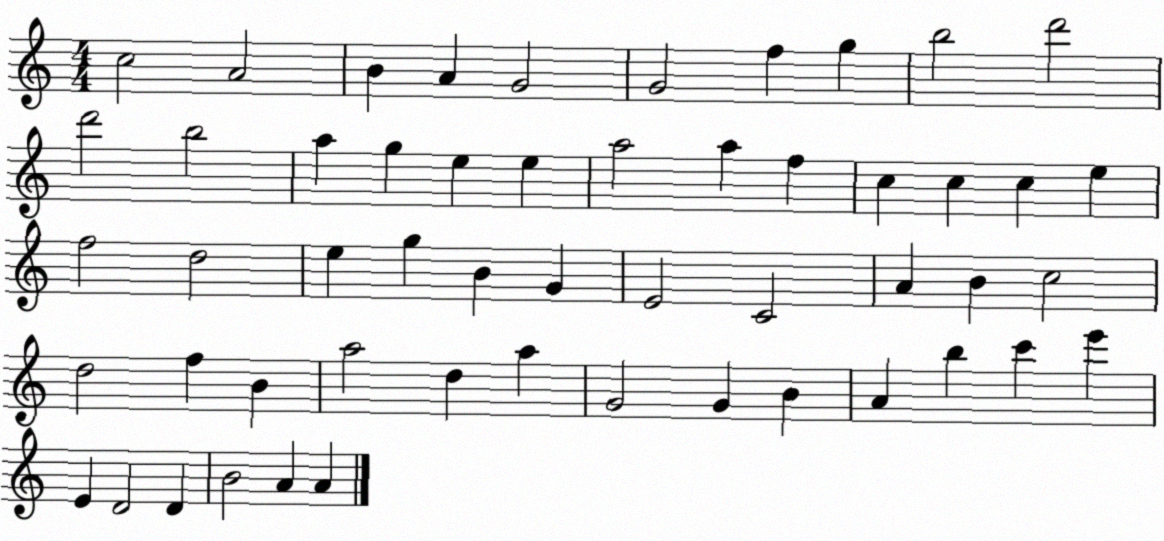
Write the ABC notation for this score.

X:1
T:
M:4/4
L:1/8
K:C
c4 A4 | B2 A2 G4 | G4 f2 g2 | b4 d'4 |
d'4 b4 | a2 g2 e2 e2 | a4 a2 f2 | c2 c2 c2 e2 |
f4 d4 | e2 g2 B2 G2 | E4 C4 | A2 B2 c4 |
d4 f2 B2 | a4 d2 a2 | G4 G2 B2 | A2 b2 c'2 e'2 |
E2 D4 D2 | B4 A2 A2 |]